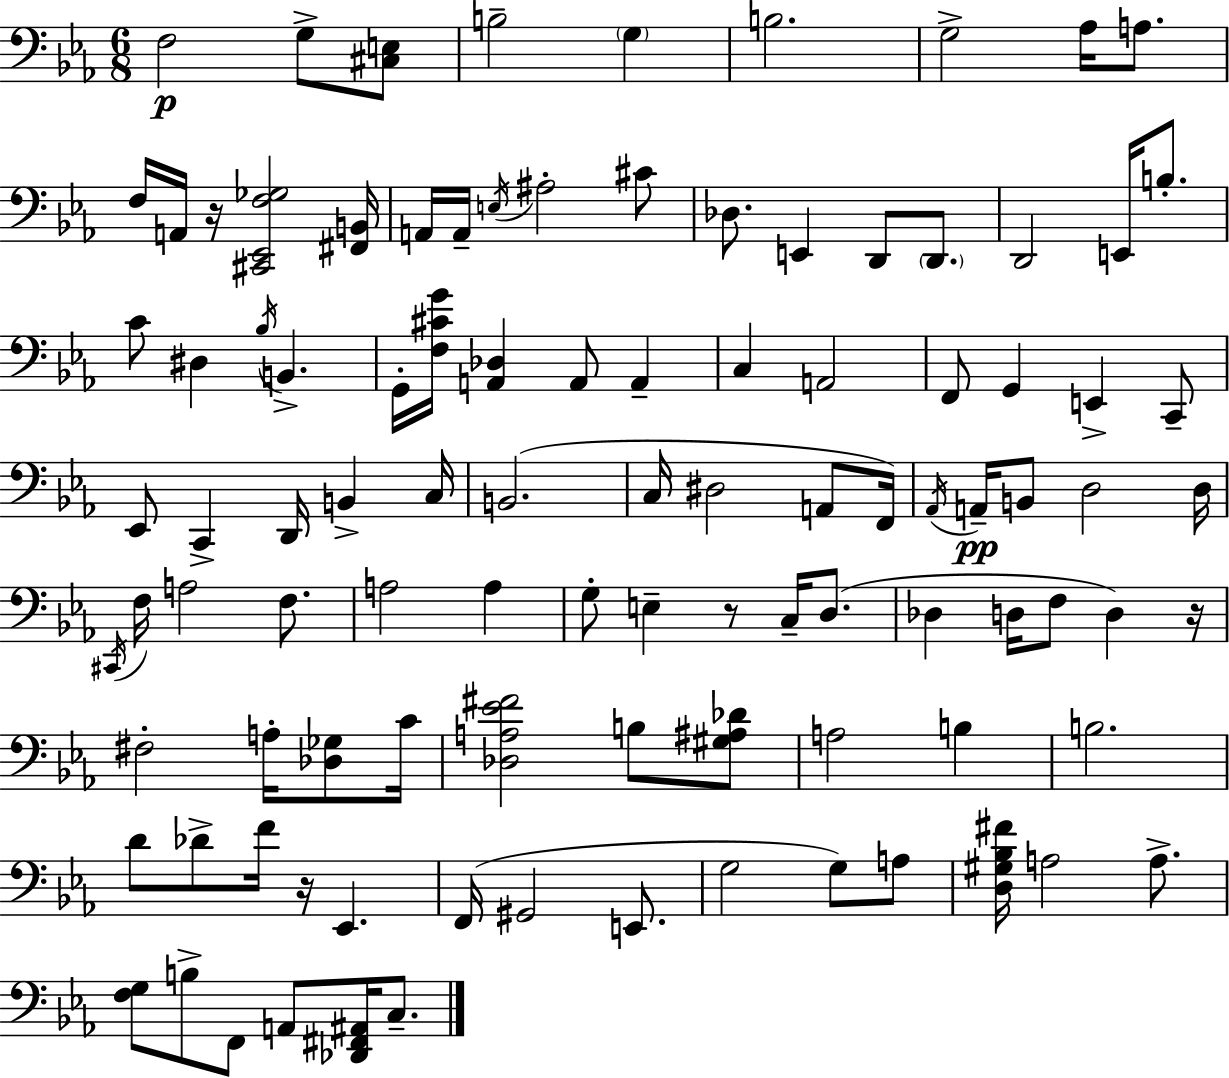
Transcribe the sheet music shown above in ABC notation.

X:1
T:
M:6/8
L:1/8
K:Eb clef=bass
!p!F,4 !accent!G, [^C,=E,] | !tenuto!=B,4 G,2 | =B,6 | !accent!G,4 A,/2 =A,3/2 |
F,/2 =A,,/2 z/2 [^C,,E,,F,_G,]4 [^F,,=B,,]/2 | =A,,/2 !tenuto!=A,,/2 {/=E,/2} .^A,4 ^C | _D,3/2 =E,,2 =D,, =D,,3/2 | D,,4 =E,,/2 .=B,3/2 |
C ^D,2 {/B,/2} !accent!=B,,3 | .G,,/2 [F,^CG]/2 [=A,,_D,]2 =A,, !tenuto!=A,,2 | C,2 =A,,4 | F,, G,,2 !accent!=E,,2 !tenuto!C,, |
E,, !accent!C,,2 D,,/2 !accent!=B,,2 C,/2 | (=B,,6 | C,/2 ^D,4 =A,, F,,/2) | {/A,,/2} !pp!!tenuto!=A,,/2 =B,, D,4 D,/2 |
{/^C,,/2} F,/2 =A,4 F,3/2 | =A,4 =A,2 | .G, !tenuto!=E,2 z !tenuto!C,/2 (D,3/2 | _D,2 =D,/2 F, =D,2) z/2 |
.^F,4 .=A,/2 [_D,_G,] C/2 | [_D,=A,E^F]4 =B, [^G,^A,_D] | =A,4 =B,2 | =B,6 |
D !accent!_D F/2 z/2 E,,3 | (F,,/2 ^G,,4 =E,,3/2 | G,4 G,) =A, | [D,^G,B,^F]/2 =A,4 !accent!=A,3/2 |
[F,G,] !accent!=B, F,, =A,, [_D,,^F,,^A,,]/2 !tenuto!C,3/2 |]